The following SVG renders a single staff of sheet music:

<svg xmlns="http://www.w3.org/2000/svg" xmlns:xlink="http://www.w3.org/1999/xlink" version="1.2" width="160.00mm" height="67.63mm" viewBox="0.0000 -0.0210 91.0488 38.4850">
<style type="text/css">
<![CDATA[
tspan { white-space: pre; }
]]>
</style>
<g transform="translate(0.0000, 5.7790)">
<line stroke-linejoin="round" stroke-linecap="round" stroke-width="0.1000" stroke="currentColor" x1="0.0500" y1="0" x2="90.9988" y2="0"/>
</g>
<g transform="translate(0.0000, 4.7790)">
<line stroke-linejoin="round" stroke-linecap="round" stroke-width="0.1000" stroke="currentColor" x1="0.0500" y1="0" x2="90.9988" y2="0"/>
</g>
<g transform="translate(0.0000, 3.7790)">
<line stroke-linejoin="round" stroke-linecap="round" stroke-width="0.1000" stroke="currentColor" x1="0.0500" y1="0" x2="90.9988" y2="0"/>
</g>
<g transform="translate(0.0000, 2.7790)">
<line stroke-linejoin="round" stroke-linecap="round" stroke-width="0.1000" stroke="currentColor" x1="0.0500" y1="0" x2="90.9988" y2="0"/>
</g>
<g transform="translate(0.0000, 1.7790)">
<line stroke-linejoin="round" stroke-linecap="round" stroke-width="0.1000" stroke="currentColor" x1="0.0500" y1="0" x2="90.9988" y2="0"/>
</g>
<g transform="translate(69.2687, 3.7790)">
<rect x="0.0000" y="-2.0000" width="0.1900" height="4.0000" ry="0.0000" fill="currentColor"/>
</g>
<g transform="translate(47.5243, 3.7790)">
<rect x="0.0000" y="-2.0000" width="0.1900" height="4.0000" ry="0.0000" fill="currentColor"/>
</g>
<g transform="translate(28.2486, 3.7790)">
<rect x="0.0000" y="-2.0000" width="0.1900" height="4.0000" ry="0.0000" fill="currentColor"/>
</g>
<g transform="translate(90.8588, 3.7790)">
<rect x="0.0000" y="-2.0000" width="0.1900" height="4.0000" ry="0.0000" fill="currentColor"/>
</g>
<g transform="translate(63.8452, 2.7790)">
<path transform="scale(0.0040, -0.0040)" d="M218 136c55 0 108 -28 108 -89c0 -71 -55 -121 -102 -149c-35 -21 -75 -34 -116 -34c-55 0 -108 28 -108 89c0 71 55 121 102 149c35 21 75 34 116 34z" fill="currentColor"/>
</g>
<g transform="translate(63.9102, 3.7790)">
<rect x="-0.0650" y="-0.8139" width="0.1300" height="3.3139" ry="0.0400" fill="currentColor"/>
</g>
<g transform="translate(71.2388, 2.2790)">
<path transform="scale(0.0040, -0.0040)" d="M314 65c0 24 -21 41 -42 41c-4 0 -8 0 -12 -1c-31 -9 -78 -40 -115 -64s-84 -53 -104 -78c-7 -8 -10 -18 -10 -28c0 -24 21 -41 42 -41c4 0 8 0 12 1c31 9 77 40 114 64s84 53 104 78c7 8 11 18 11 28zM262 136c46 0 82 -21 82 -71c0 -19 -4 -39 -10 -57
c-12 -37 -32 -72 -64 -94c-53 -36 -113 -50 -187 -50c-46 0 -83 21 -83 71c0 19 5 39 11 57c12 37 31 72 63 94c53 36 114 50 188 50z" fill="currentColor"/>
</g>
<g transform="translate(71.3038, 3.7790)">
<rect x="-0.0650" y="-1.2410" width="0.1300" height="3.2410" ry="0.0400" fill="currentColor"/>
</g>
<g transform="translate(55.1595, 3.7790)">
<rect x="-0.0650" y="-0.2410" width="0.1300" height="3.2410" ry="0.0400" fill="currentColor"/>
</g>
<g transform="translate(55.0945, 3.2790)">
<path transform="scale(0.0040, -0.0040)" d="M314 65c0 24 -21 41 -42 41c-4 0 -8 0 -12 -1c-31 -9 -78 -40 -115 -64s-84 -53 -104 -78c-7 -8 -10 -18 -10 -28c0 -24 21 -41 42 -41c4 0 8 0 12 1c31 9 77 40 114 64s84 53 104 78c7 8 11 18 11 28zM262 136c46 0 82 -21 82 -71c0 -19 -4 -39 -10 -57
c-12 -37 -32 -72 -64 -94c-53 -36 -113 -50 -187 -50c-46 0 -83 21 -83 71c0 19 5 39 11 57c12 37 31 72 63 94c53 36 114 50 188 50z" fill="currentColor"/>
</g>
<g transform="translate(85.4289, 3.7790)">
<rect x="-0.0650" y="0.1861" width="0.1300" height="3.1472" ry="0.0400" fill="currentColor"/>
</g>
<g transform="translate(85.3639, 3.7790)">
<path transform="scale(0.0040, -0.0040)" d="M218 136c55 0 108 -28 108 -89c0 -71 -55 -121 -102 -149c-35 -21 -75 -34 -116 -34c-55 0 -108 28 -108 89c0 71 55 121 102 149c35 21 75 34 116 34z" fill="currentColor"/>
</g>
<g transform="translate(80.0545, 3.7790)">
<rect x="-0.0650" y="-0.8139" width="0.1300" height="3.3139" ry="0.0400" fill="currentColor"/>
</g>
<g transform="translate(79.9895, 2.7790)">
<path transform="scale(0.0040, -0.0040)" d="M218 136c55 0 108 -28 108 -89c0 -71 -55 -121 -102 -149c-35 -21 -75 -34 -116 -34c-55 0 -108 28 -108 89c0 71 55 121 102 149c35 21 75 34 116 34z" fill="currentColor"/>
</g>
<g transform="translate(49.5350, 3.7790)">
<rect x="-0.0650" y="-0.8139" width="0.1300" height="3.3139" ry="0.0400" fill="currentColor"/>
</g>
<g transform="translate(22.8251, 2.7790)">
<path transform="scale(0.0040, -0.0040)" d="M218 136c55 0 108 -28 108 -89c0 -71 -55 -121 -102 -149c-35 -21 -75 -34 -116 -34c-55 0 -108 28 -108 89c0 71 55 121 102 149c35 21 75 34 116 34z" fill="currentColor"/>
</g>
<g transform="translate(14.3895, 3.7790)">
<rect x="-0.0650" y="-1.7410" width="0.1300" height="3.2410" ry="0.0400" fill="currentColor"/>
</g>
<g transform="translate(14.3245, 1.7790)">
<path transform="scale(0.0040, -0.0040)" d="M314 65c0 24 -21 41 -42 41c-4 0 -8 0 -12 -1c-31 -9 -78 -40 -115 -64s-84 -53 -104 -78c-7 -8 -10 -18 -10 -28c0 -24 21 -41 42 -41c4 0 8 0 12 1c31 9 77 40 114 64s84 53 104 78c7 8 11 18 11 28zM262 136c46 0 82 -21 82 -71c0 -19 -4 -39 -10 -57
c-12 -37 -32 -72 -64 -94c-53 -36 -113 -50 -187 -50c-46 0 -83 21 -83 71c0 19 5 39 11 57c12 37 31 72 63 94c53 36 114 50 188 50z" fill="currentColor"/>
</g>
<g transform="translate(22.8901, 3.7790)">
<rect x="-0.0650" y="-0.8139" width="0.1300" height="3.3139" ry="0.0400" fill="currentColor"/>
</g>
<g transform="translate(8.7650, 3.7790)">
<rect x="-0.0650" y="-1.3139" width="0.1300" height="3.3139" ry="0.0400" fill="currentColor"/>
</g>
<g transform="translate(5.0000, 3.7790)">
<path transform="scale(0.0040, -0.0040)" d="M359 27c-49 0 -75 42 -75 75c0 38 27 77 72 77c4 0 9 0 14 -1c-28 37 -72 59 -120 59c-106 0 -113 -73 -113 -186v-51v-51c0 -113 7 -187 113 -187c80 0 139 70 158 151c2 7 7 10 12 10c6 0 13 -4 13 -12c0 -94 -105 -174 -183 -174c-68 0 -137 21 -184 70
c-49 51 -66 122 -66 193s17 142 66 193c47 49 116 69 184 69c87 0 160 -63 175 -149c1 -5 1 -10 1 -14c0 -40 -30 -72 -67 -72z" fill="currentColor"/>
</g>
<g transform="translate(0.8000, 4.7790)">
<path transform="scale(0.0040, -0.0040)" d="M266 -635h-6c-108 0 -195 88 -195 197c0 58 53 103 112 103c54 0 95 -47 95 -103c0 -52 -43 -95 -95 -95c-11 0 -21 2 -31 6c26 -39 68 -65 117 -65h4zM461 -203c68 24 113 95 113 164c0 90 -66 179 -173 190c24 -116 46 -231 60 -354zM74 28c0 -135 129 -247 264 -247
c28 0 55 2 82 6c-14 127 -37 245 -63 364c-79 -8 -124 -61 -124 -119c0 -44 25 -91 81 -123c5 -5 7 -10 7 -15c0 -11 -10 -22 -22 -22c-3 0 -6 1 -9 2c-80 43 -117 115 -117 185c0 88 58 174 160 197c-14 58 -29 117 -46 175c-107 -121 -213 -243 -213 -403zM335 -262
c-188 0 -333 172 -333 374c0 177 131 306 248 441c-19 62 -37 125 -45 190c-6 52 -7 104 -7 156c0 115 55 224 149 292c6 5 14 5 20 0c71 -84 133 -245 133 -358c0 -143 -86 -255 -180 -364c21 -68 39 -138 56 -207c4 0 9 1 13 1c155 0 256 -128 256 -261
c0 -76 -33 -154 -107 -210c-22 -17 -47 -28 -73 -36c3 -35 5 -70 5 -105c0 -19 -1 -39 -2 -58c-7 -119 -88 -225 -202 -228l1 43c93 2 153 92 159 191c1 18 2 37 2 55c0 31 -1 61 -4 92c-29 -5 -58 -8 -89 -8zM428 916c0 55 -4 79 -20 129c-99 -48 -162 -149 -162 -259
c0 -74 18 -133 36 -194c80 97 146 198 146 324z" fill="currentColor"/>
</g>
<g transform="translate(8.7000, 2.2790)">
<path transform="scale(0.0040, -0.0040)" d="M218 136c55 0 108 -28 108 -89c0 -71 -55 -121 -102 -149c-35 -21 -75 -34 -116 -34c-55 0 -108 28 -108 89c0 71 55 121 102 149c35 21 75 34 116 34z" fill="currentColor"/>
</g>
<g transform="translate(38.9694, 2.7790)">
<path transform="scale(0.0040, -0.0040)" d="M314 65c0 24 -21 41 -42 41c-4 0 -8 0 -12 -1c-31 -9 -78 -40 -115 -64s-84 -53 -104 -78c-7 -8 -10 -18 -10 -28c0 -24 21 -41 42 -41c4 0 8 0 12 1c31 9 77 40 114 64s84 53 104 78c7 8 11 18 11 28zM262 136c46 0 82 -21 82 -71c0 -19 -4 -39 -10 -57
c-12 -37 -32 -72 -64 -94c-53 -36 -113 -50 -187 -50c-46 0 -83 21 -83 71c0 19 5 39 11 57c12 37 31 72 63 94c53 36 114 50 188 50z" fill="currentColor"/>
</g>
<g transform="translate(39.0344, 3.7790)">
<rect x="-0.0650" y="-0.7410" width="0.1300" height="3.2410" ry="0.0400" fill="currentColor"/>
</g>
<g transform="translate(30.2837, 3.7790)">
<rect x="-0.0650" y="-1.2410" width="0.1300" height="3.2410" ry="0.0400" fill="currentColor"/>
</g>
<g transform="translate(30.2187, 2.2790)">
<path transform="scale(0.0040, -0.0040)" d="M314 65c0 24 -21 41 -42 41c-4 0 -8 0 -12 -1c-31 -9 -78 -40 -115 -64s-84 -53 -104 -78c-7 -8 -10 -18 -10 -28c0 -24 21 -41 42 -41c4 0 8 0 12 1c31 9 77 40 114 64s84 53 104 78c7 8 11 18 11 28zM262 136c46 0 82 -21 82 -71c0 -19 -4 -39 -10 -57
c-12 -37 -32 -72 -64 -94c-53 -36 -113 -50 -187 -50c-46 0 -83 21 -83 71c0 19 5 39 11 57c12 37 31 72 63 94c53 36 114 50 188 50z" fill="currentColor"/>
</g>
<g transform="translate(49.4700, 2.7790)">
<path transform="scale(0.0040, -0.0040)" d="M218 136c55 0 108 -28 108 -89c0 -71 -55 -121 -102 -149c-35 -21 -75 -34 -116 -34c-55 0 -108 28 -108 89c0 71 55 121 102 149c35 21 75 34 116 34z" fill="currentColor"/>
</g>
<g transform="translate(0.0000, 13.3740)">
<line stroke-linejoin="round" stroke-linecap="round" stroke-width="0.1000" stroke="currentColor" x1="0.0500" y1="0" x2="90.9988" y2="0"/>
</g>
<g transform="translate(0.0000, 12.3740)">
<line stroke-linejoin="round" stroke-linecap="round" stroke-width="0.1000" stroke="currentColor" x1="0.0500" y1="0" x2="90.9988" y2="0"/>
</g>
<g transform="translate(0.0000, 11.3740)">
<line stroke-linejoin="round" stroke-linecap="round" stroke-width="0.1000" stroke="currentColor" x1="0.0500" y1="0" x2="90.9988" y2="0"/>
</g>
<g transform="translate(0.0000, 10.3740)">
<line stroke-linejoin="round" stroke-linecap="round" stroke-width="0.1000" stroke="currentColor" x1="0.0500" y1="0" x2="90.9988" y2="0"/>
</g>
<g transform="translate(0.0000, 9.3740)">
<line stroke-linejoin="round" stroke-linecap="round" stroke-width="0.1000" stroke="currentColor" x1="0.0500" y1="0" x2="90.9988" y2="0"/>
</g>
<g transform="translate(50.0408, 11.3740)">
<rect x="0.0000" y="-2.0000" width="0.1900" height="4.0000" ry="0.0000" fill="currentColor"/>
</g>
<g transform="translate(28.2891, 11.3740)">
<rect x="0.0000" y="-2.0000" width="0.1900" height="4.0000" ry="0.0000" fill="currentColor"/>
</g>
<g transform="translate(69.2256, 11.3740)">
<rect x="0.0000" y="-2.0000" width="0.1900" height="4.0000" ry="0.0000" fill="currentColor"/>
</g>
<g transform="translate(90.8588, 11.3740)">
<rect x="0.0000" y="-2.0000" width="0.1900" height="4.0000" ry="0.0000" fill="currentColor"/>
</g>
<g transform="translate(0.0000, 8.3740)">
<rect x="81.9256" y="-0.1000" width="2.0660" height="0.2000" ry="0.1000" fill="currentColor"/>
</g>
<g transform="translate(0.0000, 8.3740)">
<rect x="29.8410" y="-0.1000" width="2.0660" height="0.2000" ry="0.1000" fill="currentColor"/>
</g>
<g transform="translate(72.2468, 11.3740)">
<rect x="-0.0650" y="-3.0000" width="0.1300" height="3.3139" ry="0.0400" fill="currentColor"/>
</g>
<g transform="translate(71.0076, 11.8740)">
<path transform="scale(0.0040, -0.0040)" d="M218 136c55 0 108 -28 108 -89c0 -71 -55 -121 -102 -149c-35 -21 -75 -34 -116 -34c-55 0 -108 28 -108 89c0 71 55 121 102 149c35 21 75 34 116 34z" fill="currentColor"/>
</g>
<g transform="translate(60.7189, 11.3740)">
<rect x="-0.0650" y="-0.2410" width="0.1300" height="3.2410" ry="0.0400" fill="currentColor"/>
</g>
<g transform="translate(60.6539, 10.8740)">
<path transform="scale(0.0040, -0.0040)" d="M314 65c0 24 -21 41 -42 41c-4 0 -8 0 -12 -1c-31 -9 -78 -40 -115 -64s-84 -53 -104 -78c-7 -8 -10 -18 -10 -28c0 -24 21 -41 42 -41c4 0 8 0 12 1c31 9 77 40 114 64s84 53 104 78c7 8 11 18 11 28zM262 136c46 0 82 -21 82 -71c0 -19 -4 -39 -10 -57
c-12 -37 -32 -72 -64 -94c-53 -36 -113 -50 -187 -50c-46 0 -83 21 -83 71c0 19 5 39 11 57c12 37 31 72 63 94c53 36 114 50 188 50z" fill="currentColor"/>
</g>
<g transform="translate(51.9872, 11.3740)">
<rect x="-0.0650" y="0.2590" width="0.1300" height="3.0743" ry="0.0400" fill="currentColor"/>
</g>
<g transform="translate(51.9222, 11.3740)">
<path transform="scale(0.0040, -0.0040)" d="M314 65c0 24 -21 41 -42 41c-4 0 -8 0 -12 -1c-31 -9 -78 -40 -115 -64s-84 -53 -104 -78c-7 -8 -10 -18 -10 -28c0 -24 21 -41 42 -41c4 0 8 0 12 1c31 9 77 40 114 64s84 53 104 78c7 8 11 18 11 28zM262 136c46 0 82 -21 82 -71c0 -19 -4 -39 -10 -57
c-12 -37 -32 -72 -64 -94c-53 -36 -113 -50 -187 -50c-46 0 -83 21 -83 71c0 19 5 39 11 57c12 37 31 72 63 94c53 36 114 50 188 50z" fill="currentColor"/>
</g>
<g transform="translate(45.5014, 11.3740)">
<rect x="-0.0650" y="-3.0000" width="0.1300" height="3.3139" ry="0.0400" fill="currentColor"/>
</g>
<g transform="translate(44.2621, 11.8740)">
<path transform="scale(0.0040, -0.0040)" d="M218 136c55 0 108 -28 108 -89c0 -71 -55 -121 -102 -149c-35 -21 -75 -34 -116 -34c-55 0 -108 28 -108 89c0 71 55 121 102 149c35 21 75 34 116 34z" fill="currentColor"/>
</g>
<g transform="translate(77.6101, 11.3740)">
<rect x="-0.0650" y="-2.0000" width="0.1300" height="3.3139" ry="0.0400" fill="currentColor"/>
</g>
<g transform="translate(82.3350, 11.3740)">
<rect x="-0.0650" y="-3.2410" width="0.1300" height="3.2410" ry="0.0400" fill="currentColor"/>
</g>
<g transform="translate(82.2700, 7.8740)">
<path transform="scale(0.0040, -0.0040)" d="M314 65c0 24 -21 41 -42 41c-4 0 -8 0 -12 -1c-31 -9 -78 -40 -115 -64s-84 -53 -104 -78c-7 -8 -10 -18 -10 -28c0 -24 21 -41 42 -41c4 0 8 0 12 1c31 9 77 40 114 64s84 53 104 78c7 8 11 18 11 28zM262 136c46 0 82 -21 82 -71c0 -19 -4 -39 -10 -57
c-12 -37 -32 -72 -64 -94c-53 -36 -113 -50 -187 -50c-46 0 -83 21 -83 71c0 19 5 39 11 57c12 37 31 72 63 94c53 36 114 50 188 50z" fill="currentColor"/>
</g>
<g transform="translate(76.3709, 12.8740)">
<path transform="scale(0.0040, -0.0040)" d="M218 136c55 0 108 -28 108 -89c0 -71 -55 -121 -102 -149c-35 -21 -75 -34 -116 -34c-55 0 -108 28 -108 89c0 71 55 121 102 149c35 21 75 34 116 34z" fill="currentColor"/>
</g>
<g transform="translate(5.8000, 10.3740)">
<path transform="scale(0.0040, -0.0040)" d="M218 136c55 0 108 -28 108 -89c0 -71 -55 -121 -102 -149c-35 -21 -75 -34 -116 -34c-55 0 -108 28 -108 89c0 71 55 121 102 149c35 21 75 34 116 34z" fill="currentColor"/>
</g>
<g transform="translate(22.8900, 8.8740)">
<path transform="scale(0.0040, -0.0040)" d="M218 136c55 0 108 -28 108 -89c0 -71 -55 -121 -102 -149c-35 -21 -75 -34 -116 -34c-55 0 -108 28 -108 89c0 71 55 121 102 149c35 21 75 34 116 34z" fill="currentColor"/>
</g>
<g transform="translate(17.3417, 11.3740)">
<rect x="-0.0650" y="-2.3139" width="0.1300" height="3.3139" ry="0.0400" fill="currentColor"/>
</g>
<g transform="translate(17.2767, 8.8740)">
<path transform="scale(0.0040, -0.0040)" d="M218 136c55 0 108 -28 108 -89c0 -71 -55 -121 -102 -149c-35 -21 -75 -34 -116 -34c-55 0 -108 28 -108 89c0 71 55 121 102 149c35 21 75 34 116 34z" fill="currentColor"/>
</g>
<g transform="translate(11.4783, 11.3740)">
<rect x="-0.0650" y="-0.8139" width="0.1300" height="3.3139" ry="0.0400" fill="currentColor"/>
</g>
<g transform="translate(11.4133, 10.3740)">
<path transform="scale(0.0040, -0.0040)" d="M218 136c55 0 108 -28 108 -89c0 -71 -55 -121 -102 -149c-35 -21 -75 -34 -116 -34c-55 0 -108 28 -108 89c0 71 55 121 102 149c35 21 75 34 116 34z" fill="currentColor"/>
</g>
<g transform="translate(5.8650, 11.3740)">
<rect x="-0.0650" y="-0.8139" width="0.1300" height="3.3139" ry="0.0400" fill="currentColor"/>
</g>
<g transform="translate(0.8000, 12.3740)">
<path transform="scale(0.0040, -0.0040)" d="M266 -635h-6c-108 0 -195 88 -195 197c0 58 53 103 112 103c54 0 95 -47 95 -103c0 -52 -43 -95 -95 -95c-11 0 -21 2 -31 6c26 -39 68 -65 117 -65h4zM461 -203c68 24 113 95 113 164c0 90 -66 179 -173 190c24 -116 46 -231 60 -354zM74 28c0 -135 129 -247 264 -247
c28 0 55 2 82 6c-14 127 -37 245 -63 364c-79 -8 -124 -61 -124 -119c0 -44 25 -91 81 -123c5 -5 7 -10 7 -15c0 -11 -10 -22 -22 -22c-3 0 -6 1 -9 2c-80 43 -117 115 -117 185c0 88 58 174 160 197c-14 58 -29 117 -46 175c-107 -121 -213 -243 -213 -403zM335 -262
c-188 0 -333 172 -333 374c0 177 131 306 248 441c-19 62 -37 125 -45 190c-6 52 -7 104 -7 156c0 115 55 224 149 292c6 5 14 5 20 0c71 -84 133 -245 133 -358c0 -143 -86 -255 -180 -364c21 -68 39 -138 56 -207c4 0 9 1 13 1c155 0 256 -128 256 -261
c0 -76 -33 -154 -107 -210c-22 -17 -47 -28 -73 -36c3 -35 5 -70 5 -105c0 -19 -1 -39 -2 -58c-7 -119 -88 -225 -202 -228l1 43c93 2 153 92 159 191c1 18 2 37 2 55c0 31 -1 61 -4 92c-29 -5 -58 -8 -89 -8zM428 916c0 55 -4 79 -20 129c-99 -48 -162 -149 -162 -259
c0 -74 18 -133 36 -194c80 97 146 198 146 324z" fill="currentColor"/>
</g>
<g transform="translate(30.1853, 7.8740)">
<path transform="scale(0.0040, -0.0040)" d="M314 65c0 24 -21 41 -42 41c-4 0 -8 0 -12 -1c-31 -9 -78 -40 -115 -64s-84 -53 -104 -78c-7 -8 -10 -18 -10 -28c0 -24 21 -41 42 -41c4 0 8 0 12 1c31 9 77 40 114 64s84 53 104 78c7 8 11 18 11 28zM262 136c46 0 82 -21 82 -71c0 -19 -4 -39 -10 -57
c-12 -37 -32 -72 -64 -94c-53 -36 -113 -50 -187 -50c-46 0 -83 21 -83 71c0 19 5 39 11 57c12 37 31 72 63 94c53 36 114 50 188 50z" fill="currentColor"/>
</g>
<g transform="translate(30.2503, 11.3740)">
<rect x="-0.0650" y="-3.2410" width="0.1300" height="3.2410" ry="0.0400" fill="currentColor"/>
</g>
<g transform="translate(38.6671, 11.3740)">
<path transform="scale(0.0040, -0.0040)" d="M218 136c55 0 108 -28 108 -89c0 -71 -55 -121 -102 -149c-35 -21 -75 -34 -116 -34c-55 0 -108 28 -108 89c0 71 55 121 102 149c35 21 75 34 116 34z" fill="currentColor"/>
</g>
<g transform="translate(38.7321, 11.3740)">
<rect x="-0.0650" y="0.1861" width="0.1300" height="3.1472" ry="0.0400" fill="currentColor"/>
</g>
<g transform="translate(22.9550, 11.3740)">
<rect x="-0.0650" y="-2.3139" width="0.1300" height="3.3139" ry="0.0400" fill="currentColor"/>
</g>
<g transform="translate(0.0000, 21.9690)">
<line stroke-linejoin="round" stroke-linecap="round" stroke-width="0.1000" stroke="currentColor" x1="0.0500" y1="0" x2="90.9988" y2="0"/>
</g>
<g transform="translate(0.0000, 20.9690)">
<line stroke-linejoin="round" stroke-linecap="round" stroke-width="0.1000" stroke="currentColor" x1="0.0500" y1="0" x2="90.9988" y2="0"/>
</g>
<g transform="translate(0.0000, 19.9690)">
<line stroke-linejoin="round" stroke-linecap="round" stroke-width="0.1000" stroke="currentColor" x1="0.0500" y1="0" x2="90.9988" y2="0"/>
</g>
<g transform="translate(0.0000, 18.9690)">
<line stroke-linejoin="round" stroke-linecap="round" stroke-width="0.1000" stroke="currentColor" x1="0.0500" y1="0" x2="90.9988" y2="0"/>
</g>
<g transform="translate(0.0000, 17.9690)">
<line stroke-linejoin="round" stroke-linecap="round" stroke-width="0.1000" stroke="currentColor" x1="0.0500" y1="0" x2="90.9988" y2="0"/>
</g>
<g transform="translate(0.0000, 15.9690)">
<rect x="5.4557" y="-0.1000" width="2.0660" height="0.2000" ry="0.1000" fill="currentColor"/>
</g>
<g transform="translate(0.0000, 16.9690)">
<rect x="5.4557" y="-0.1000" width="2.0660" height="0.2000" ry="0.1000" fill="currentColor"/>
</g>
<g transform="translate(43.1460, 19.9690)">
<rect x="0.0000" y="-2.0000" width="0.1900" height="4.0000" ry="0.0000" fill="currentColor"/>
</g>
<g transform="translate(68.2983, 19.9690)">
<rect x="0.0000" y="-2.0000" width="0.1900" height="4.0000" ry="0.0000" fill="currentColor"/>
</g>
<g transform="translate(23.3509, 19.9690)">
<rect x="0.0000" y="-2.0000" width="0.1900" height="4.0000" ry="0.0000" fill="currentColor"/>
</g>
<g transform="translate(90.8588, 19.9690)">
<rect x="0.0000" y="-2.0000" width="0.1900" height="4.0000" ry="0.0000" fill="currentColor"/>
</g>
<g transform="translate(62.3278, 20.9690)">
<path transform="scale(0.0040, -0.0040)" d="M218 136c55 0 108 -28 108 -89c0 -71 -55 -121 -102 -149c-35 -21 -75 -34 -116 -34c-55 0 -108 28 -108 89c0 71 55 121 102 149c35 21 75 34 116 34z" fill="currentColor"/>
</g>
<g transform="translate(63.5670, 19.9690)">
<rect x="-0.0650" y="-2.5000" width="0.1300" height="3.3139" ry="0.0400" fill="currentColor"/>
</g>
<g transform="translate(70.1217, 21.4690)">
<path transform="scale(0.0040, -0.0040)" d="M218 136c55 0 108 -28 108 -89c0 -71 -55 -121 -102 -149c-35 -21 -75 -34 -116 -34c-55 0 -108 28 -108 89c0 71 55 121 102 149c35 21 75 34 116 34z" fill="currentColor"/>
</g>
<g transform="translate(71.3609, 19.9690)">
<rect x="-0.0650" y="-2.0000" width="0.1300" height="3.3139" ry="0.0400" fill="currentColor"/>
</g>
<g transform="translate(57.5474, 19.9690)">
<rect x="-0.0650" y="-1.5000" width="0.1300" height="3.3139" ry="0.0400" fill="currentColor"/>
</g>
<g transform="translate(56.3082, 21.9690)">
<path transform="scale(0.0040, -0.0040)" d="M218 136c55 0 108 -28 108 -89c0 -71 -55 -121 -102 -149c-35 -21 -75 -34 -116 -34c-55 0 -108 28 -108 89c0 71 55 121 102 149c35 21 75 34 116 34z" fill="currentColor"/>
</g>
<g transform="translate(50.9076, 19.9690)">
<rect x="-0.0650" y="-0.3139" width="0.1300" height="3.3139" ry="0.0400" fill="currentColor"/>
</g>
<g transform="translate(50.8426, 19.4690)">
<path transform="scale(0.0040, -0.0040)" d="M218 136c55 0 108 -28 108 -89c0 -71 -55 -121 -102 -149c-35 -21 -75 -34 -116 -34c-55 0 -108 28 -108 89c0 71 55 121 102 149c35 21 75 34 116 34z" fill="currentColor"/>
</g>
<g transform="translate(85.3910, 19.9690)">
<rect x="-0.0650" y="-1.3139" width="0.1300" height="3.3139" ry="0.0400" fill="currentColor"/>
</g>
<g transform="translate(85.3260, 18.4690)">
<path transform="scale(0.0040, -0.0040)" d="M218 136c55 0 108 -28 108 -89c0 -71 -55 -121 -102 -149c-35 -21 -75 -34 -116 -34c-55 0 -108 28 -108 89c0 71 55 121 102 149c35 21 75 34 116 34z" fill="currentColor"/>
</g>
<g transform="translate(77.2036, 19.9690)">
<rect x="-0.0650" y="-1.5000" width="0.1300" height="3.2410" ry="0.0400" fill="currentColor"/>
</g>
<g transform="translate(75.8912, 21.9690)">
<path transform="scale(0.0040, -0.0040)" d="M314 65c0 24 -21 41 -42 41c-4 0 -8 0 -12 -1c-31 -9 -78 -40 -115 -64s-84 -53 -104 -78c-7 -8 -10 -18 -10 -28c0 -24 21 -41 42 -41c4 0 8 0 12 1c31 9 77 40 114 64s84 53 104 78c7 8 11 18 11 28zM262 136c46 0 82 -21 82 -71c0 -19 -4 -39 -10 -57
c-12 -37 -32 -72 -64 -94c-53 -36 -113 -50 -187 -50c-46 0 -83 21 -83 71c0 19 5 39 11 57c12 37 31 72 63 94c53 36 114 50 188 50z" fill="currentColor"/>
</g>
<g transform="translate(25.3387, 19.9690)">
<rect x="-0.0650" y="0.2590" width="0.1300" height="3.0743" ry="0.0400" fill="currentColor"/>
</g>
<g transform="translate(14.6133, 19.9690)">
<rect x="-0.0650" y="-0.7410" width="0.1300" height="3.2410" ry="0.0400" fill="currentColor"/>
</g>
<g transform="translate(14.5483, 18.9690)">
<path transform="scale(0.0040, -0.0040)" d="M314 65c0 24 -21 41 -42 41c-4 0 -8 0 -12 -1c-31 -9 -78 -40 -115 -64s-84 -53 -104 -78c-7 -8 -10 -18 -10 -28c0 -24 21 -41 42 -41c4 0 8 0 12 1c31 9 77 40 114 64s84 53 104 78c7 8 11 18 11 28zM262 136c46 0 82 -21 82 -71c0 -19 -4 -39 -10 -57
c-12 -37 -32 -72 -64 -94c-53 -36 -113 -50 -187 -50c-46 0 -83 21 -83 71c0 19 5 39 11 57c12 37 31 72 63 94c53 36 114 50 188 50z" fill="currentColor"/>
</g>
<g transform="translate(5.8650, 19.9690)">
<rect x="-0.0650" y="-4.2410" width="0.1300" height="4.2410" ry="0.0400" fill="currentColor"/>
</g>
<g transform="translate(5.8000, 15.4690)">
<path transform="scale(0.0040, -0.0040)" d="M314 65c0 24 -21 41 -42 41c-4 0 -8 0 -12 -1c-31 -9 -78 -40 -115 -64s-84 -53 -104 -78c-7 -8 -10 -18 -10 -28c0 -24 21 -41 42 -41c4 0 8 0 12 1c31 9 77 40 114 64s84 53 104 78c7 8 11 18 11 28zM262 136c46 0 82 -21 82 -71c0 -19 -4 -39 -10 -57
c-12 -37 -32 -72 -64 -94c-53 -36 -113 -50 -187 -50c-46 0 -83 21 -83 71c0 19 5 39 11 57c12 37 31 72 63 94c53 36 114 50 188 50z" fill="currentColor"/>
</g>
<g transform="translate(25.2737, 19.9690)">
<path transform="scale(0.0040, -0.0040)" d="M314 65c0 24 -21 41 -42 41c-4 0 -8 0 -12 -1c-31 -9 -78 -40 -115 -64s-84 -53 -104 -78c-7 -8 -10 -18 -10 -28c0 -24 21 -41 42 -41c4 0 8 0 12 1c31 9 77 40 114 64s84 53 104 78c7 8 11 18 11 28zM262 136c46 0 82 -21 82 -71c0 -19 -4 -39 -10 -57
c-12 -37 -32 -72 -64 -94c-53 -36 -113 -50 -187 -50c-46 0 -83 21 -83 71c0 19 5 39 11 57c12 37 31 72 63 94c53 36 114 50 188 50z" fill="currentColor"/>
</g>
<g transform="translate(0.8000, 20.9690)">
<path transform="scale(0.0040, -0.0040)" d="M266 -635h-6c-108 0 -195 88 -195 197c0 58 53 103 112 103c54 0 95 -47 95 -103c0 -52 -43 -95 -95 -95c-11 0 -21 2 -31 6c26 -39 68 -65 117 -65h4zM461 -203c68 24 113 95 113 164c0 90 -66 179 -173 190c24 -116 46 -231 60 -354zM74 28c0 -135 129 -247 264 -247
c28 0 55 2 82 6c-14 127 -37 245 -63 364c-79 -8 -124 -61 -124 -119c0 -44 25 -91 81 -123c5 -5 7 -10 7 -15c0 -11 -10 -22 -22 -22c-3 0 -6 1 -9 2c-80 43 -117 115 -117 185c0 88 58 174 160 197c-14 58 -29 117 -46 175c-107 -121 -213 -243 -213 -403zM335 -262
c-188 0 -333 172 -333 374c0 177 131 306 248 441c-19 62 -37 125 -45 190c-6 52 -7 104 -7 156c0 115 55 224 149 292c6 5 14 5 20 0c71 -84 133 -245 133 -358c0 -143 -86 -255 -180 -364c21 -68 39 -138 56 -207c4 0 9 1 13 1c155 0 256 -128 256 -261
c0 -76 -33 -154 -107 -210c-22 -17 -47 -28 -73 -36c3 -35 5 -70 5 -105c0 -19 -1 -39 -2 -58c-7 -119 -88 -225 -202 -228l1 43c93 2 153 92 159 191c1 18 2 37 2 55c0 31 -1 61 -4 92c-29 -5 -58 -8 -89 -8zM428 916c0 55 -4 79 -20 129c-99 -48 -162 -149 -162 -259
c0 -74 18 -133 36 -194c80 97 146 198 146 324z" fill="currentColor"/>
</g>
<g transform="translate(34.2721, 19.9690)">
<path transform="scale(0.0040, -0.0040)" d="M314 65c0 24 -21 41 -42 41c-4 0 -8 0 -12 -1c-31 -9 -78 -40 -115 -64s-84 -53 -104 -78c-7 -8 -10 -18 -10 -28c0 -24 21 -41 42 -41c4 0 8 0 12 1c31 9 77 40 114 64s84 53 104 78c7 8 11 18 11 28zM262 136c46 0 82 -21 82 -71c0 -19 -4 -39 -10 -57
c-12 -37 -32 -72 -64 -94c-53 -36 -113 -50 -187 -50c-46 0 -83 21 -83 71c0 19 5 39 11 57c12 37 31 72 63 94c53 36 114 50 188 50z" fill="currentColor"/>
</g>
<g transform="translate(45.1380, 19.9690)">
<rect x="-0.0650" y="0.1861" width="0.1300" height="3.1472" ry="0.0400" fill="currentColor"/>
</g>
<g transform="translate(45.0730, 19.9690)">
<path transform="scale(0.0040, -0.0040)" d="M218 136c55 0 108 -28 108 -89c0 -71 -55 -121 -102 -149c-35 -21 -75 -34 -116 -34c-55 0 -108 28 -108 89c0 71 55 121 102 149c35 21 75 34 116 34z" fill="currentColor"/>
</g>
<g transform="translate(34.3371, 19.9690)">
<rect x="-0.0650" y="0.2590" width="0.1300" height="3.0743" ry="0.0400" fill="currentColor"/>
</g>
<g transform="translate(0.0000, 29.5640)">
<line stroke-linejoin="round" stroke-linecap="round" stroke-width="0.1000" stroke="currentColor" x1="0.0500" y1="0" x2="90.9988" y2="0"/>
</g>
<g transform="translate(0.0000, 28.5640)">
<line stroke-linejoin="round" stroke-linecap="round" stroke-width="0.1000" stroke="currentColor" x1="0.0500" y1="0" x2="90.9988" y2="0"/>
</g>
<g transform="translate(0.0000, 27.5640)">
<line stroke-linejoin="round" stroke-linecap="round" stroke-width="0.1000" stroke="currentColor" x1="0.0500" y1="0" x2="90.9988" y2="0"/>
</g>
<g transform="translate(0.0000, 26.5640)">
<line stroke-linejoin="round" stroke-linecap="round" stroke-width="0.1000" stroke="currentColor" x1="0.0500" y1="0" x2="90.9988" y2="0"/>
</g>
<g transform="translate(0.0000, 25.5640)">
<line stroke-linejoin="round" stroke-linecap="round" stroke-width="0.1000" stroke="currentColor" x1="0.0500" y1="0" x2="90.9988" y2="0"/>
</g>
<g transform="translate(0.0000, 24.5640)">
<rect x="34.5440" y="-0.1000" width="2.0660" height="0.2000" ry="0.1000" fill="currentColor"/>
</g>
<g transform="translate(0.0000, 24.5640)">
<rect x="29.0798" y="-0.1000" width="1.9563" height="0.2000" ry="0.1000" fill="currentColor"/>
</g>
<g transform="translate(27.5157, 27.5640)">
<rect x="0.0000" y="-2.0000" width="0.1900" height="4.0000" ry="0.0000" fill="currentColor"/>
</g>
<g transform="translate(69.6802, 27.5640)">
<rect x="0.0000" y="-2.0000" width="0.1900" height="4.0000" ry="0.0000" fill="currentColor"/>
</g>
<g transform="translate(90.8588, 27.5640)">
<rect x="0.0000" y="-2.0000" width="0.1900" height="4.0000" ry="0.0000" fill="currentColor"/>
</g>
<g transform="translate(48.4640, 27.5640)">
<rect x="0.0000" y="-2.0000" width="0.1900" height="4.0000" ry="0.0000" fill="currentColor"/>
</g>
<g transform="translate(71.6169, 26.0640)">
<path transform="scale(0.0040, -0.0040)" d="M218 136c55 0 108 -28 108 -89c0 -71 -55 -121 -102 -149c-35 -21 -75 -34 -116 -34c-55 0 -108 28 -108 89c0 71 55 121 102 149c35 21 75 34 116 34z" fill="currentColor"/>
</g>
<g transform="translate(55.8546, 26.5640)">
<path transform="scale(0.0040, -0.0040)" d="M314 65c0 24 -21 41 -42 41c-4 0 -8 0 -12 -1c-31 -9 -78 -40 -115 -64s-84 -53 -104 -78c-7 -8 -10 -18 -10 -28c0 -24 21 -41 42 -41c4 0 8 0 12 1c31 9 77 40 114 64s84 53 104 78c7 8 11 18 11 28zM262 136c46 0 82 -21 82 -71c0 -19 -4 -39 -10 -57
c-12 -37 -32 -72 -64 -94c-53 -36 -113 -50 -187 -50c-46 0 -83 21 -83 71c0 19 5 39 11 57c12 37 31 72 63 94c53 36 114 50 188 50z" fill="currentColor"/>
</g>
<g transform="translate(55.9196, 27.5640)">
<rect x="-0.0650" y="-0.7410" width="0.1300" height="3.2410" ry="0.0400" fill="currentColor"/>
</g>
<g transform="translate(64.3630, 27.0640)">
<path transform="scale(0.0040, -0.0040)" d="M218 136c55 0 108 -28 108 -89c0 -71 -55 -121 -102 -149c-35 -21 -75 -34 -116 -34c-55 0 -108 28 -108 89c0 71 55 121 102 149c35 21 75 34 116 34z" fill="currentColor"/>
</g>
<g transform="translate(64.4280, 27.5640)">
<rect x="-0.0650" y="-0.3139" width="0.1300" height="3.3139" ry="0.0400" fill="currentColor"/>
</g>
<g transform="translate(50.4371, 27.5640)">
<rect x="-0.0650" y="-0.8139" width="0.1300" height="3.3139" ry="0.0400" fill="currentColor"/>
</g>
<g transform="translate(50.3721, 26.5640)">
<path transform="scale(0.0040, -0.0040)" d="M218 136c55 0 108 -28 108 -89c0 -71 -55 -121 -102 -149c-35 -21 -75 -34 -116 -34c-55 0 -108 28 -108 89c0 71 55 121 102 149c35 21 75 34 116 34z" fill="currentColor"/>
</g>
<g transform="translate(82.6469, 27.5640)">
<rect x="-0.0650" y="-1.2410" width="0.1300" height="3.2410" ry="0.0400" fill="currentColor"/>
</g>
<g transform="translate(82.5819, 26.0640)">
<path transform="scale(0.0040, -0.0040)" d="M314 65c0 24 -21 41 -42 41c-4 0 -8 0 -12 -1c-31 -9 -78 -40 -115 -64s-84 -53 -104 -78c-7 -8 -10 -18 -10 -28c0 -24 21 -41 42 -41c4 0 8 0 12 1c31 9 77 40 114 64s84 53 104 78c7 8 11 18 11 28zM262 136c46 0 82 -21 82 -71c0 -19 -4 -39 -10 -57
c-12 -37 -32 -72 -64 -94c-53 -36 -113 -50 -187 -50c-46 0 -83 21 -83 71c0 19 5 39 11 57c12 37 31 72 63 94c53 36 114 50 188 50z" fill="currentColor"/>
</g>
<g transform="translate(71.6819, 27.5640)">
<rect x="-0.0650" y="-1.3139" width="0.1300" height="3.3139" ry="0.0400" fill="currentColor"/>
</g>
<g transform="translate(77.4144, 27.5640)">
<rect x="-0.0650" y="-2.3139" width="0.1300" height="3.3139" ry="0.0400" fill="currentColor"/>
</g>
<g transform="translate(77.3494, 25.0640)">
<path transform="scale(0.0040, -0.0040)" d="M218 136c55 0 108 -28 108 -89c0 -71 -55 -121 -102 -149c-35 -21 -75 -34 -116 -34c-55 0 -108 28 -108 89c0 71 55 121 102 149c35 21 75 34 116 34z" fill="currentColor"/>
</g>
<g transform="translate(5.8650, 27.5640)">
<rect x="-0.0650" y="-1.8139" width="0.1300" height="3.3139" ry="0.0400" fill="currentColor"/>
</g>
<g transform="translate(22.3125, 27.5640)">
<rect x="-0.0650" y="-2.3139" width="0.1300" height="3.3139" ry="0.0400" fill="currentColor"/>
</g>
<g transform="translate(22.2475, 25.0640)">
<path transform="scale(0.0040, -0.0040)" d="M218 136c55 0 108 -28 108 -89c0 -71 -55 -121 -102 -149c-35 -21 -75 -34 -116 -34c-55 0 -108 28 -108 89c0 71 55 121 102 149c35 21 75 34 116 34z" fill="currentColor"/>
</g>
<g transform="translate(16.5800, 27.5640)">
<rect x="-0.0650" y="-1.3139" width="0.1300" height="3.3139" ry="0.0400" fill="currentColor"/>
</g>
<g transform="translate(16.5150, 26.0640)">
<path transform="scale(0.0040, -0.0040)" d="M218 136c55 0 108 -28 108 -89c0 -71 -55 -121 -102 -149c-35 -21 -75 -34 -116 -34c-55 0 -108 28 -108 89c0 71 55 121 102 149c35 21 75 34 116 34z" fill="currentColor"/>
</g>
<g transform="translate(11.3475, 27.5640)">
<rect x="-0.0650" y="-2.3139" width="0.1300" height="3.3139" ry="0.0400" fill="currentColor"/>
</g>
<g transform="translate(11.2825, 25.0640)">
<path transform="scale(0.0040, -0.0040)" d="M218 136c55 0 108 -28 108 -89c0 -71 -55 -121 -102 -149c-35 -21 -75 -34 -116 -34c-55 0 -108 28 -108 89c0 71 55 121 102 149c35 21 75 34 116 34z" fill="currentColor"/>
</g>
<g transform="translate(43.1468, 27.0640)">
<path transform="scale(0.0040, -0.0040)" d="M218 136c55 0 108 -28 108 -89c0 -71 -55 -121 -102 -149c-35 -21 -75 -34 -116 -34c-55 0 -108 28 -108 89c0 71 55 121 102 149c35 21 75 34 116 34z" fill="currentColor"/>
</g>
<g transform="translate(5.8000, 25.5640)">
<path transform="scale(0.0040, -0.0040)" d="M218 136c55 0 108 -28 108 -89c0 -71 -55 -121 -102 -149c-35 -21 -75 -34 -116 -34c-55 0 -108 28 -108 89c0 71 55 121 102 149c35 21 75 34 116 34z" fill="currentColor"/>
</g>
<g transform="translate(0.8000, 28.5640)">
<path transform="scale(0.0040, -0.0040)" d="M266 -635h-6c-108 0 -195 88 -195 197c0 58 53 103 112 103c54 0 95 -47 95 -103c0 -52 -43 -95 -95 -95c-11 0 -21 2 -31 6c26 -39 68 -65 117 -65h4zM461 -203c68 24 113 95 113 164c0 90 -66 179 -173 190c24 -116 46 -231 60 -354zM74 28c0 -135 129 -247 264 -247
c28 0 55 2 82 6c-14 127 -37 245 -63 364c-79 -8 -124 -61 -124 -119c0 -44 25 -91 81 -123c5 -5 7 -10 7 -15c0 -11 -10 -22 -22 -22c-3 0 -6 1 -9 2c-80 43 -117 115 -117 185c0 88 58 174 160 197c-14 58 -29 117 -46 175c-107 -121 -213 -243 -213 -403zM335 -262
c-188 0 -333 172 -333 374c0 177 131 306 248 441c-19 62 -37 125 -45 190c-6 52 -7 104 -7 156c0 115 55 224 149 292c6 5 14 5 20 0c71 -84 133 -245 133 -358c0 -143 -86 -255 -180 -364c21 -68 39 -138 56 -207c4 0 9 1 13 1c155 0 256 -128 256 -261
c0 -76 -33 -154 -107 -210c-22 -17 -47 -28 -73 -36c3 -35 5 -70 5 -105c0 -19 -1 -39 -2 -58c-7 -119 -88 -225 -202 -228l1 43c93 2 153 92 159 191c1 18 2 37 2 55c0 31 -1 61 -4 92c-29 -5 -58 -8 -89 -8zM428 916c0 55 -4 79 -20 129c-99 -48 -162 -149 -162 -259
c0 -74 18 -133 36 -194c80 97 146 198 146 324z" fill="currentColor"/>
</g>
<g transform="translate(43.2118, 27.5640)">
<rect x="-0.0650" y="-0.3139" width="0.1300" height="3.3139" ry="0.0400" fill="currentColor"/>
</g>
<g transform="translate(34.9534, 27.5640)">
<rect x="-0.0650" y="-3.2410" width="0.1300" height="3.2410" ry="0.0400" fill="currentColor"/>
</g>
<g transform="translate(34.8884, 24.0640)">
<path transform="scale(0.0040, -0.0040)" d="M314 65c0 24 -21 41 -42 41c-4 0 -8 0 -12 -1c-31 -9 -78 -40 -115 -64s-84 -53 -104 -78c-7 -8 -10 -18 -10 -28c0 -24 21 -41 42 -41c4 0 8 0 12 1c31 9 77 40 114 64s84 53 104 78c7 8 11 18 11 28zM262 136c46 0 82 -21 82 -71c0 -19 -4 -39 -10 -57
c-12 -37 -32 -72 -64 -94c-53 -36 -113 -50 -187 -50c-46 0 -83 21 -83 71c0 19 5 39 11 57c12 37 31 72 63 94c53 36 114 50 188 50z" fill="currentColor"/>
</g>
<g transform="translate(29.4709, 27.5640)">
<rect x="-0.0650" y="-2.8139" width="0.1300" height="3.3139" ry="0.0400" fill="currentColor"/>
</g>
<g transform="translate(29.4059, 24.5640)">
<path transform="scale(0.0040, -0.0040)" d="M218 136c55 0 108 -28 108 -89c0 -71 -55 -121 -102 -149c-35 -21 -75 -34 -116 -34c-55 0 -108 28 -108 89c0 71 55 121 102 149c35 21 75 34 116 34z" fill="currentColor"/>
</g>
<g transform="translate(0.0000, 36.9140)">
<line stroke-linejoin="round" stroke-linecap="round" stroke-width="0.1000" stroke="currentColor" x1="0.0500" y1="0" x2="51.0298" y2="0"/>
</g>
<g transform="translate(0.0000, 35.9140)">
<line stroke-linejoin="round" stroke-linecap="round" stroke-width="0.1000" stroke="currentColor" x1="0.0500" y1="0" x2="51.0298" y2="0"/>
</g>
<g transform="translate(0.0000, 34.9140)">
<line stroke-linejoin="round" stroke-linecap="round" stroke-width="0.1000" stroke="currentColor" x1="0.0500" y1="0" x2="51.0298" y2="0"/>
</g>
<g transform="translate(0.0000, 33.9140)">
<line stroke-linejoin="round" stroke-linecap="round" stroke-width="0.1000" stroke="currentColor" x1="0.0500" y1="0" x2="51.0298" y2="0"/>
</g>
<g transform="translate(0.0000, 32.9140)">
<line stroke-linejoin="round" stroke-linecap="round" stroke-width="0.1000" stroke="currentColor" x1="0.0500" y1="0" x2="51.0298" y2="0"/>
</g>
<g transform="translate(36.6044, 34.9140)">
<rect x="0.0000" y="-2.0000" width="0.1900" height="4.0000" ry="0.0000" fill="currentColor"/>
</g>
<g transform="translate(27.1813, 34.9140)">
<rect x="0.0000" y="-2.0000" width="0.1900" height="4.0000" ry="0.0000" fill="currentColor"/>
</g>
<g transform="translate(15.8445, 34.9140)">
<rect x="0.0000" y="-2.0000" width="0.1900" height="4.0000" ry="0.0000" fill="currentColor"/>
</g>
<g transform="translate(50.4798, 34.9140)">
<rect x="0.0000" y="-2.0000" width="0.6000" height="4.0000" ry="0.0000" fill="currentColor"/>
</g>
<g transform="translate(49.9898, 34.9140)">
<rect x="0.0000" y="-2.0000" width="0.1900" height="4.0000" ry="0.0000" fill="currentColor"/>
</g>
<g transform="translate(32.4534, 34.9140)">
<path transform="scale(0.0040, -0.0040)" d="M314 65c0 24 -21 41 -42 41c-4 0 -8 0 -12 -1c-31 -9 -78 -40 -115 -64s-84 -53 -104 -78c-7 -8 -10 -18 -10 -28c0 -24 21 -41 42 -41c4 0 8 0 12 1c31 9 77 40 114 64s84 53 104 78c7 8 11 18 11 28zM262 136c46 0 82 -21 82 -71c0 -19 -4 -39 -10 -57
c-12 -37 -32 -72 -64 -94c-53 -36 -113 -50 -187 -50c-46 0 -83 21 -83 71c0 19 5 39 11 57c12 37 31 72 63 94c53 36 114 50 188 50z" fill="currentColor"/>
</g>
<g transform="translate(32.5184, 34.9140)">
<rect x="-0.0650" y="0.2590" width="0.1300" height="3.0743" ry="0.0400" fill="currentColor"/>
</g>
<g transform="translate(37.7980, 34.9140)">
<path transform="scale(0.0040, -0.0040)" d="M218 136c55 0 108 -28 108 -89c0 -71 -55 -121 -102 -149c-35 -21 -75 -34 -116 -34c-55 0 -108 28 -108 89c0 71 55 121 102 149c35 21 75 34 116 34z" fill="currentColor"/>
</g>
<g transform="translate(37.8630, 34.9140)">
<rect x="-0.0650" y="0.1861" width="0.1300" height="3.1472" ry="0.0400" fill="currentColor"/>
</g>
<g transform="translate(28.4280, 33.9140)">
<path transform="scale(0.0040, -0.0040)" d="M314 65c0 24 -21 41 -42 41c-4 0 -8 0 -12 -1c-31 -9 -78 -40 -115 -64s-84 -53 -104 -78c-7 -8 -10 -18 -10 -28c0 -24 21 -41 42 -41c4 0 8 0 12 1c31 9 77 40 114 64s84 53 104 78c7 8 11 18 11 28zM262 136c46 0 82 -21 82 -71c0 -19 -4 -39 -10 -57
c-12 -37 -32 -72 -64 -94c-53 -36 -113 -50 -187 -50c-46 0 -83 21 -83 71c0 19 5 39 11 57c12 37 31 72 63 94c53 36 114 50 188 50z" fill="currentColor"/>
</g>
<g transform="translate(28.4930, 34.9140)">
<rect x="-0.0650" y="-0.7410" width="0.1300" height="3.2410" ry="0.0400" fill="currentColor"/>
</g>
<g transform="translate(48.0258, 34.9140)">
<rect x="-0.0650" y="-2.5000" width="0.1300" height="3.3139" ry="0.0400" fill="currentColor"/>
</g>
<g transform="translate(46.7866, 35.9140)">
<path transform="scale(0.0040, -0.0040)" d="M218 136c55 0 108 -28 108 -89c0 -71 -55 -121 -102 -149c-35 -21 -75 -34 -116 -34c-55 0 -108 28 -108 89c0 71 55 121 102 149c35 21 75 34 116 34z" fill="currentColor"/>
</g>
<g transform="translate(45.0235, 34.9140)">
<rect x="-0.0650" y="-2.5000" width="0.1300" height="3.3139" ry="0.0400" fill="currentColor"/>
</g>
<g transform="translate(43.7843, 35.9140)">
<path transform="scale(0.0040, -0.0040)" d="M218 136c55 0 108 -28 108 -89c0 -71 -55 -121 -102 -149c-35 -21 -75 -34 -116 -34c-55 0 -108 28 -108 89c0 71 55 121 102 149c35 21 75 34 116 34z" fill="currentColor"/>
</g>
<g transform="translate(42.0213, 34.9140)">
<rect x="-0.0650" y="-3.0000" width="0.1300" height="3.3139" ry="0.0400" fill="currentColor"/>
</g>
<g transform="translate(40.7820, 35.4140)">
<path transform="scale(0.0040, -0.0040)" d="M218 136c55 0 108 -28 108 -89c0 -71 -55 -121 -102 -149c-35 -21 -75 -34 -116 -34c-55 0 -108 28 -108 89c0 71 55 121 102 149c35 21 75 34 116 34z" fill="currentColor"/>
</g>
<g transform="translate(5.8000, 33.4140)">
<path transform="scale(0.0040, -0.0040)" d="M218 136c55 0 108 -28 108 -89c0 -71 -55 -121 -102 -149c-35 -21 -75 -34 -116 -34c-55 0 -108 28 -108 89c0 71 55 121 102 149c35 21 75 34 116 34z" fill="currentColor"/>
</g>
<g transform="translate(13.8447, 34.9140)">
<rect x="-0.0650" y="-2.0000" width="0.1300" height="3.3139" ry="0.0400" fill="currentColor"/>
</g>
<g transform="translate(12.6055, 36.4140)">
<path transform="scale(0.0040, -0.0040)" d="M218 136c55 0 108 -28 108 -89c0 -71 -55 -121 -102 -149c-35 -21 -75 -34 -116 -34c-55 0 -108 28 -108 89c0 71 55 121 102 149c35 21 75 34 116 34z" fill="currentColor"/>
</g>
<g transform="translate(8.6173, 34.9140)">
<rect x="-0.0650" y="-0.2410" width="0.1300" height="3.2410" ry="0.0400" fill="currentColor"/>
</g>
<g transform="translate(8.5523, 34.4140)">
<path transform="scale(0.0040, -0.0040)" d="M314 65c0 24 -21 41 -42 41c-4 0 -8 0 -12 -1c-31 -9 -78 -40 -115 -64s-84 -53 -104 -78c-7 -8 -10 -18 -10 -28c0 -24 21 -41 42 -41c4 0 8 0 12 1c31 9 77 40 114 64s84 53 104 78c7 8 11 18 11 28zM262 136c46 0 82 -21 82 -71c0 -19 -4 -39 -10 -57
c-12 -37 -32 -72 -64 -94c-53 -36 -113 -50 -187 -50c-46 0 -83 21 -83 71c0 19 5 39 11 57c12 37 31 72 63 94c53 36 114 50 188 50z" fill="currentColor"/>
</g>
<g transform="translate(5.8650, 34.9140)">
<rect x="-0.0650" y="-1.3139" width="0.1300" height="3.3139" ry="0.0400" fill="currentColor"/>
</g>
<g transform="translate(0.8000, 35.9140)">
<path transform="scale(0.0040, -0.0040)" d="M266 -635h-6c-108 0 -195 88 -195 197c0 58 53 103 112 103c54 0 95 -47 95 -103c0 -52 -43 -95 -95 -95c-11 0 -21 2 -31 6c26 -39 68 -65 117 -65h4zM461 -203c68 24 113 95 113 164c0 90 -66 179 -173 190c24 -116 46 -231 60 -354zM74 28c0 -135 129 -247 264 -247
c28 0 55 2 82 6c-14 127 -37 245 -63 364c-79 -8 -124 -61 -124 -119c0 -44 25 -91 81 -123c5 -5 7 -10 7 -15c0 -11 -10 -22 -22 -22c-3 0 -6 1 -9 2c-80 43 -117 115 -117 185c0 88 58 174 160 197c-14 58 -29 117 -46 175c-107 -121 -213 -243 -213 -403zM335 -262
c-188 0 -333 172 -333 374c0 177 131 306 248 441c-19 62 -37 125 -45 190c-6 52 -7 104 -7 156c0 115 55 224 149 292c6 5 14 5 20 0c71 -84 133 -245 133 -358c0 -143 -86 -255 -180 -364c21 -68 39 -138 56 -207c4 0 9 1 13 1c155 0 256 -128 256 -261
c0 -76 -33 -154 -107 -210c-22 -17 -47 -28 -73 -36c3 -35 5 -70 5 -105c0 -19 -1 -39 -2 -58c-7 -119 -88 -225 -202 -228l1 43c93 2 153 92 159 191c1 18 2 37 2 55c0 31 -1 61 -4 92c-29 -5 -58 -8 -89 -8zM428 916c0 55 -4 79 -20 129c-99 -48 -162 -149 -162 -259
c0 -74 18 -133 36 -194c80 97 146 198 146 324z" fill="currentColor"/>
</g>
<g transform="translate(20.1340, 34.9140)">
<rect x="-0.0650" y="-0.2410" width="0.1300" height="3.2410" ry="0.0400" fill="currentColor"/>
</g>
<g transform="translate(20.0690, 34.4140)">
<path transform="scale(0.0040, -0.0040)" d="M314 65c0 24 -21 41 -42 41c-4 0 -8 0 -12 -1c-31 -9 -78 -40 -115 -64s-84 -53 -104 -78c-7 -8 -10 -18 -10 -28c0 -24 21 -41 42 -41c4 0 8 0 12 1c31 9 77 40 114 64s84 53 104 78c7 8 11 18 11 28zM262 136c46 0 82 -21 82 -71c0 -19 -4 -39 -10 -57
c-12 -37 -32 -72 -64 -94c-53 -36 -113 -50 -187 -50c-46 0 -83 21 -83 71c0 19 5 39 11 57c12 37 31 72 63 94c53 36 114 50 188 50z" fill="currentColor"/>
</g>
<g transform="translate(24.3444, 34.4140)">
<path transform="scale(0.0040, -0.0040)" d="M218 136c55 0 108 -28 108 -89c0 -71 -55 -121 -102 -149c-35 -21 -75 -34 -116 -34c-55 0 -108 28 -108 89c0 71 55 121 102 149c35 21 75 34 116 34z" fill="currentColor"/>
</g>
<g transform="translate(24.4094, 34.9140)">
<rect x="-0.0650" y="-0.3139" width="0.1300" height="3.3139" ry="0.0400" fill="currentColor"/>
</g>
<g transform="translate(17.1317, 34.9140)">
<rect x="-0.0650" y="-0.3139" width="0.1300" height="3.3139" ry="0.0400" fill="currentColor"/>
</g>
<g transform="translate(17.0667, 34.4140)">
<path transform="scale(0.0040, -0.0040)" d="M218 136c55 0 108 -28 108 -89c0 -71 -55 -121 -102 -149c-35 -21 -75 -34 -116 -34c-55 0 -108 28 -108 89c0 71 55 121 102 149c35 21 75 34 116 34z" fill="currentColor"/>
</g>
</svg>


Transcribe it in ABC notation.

X:1
T:
M:C
L:1/8
K:C
e2 f4 d2 | e4 d4 | d2 c4 d2 | e4 d2 B2 |
d2 d2 g2 g2 | b4 B2 A2 | B4 c4 | A2 F2 b4 |
d'4 d4 | B4 B4 | B2 c2 E2 G2 | F2 E4 e2 |
f2 g2 e2 g2 | a2 b4 c2 | d2 d4 c2 | e2 g2 e4 |
e2 c4 F2 | c2 c4 c2 | d4 B4 | B2 A2 G2 G2 |]